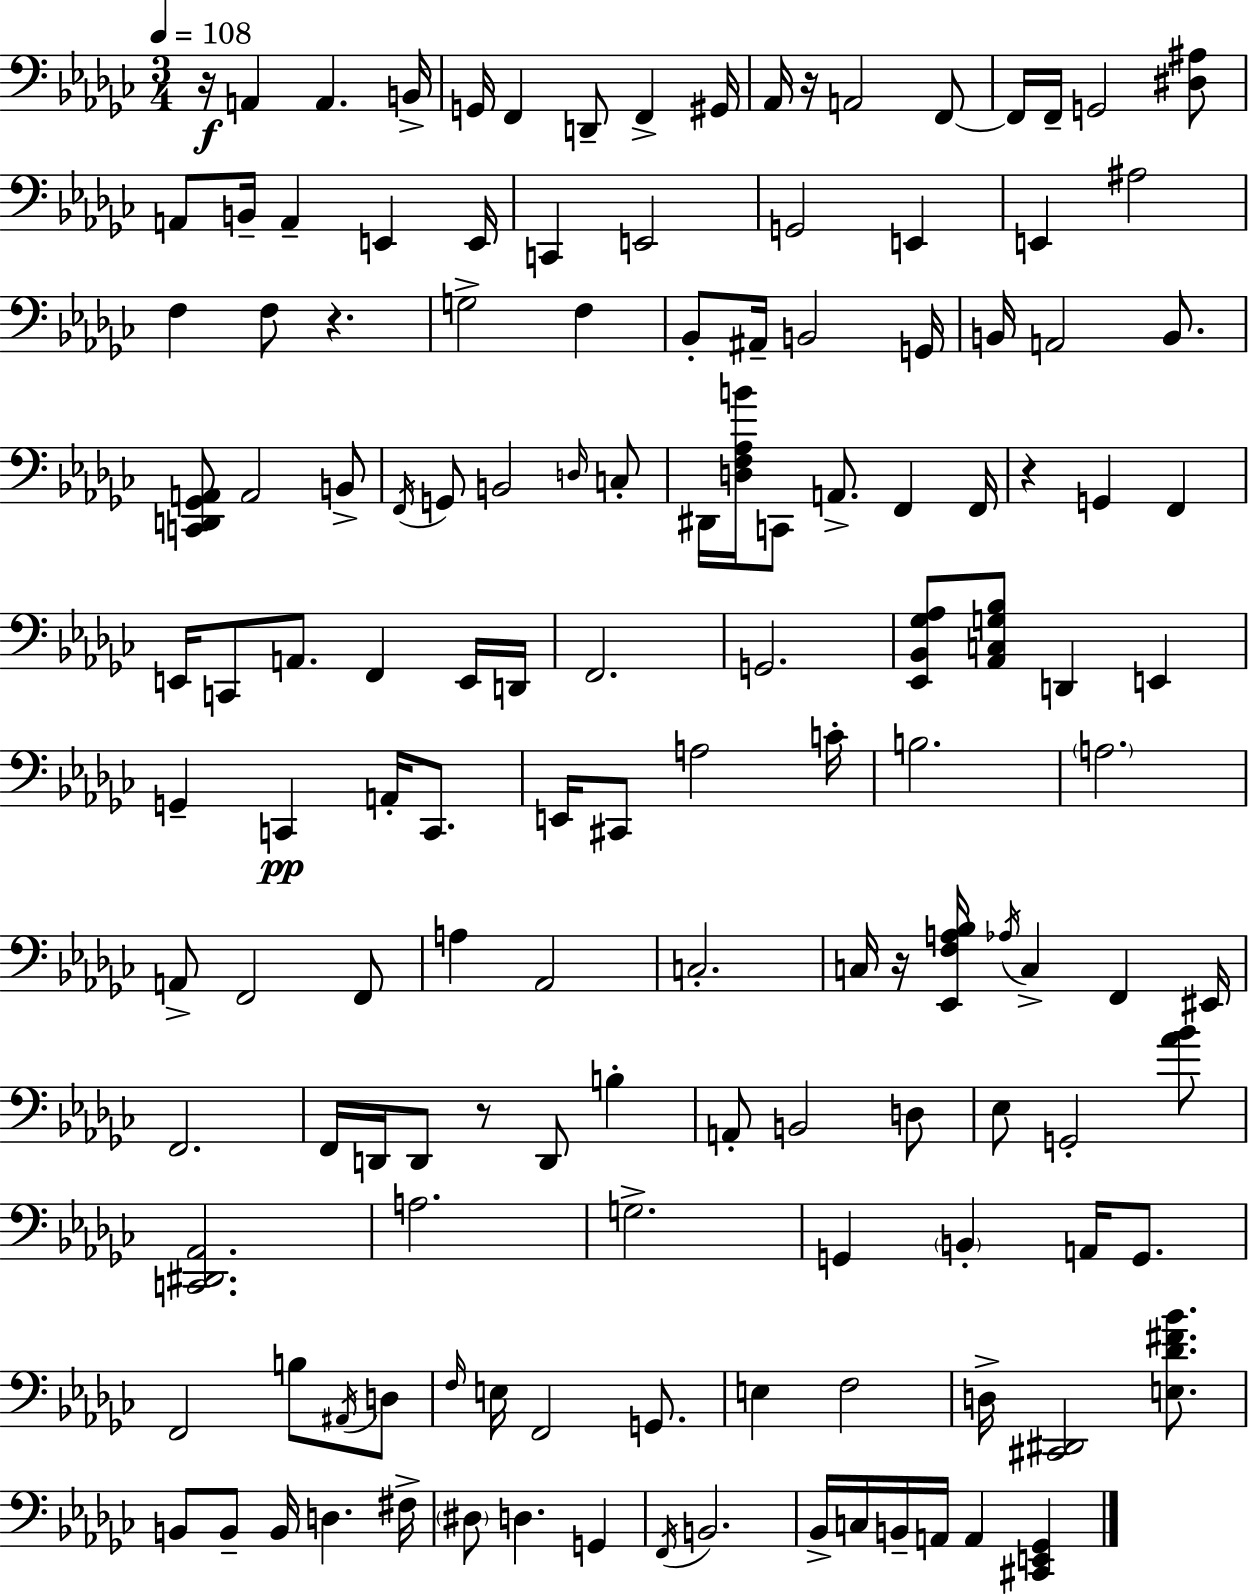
{
  \clef bass
  \numericTimeSignature
  \time 3/4
  \key ees \minor
  \tempo 4 = 108
  r16\f a,4 a,4. b,16-> | g,16 f,4 d,8-- f,4-> gis,16 | aes,16 r16 a,2 f,8~ | f,16 f,16-- g,2 <dis ais>8 | \break a,8 b,16-- a,4-- e,4 e,16 | c,4 e,2 | g,2 e,4 | e,4 ais2 | \break f4 f8 r4. | g2-> f4 | bes,8-. ais,16-- b,2 g,16 | b,16 a,2 b,8. | \break <c, d, ges, a,>8 a,2 b,8-> | \acciaccatura { f,16 } g,8 b,2 \grace { d16 } c8-. | dis,16 <d f aes b'>16 c,8 a,8.-> f,4 f,16 | r4 g,4 f,4 | \break e,16 c,8 a,8. f,4 e,16 d,16 | f,2. | g,2. | <ees, bes, ges aes>8 <aes, c g bes>8 d,4 e,4 | \break g,4-- c,4\pp a,16-. c,8. | e,16 cis,8 a2 c'16-. | b2. | \parenthesize a2. | \break a,8-> f,2 f,8 | a4 aes,2 | c2.-. | c16 r16 <ees, f a bes>16 \acciaccatura { aes16 } c4-> f,4 eis,16 | \break f,2. | f,16 d,16 d,8 r8 d,8 b4-. | a,8-. b,2 d8 | ees8 g,2-. <aes' bes'>8 | \break <c, dis, aes,>2. | a2. | g2.-> | g,4 \parenthesize b,4-. a,16 g,8. | \break f,2 b8 \acciaccatura { ais,16 } d8 | \grace { f16 } e16 f,2 g,8. | e4 f2 | d16-> <cis, dis,>2 <e des' fis' bes'>8. | \break b,8 b,8-- b,16 d4. fis16-> | \parenthesize dis8 d4. g,4 | \acciaccatura { f,16 } b,2. | bes,16-> c16 b,16-- a,16 a,4 <cis, e, ges,>4 | \break \bar "|."
}